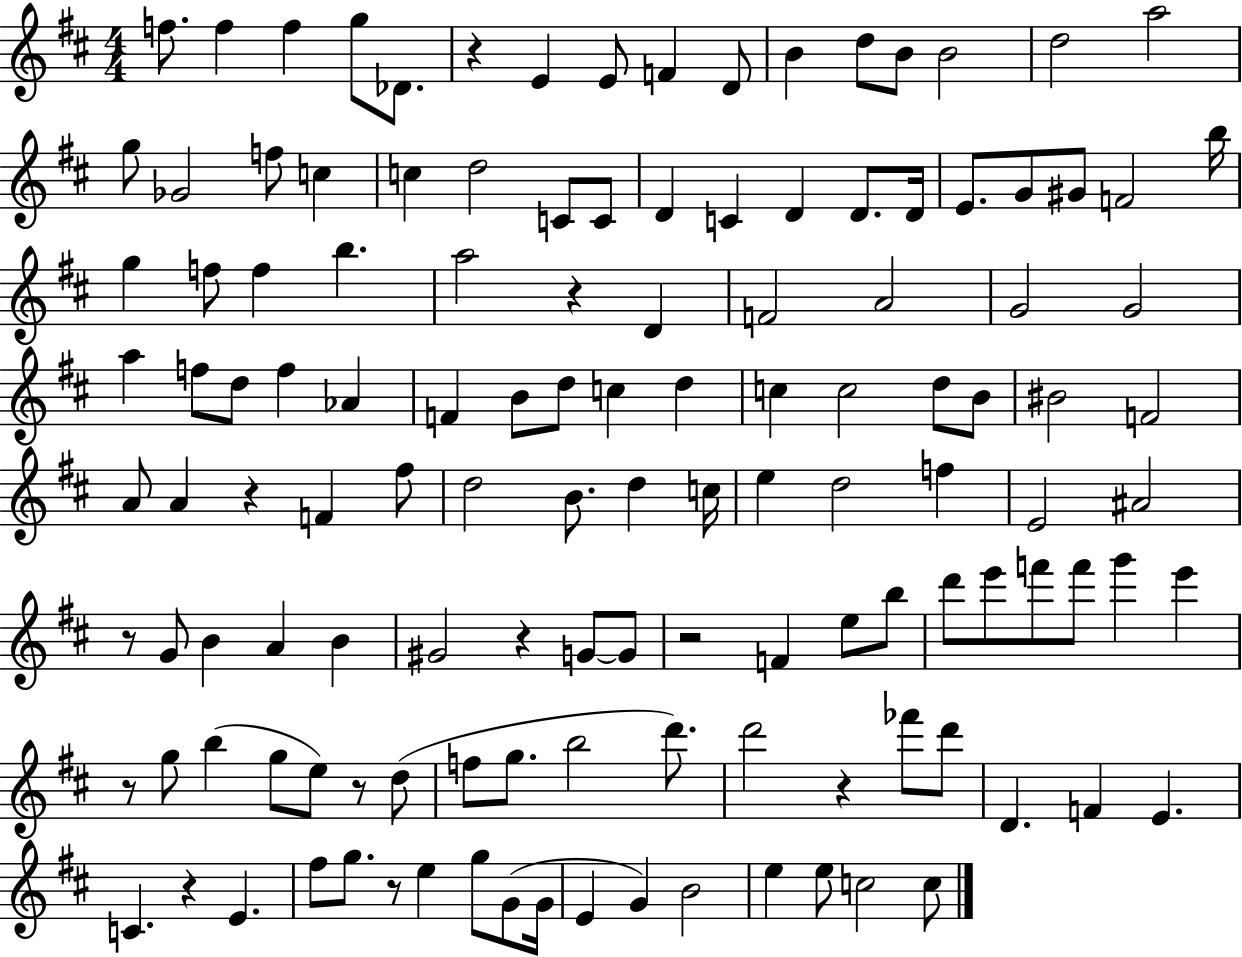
{
  \clef treble
  \numericTimeSignature
  \time 4/4
  \key d \major
  f''8. f''4 f''4 g''8 des'8. | r4 e'4 e'8 f'4 d'8 | b'4 d''8 b'8 b'2 | d''2 a''2 | \break g''8 ges'2 f''8 c''4 | c''4 d''2 c'8 c'8 | d'4 c'4 d'4 d'8. d'16 | e'8. g'8 gis'8 f'2 b''16 | \break g''4 f''8 f''4 b''4. | a''2 r4 d'4 | f'2 a'2 | g'2 g'2 | \break a''4 f''8 d''8 f''4 aes'4 | f'4 b'8 d''8 c''4 d''4 | c''4 c''2 d''8 b'8 | bis'2 f'2 | \break a'8 a'4 r4 f'4 fis''8 | d''2 b'8. d''4 c''16 | e''4 d''2 f''4 | e'2 ais'2 | \break r8 g'8 b'4 a'4 b'4 | gis'2 r4 g'8~ g'8 | r2 f'4 e''8 b''8 | d'''8 e'''8 f'''8 f'''8 g'''4 e'''4 | \break r8 g''8 b''4( g''8 e''8) r8 d''8( | f''8 g''8. b''2 d'''8.) | d'''2 r4 fes'''8 d'''8 | d'4. f'4 e'4. | \break c'4. r4 e'4. | fis''8 g''8. r8 e''4 g''8 g'8( g'16 | e'4 g'4) b'2 | e''4 e''8 c''2 c''8 | \break \bar "|."
}